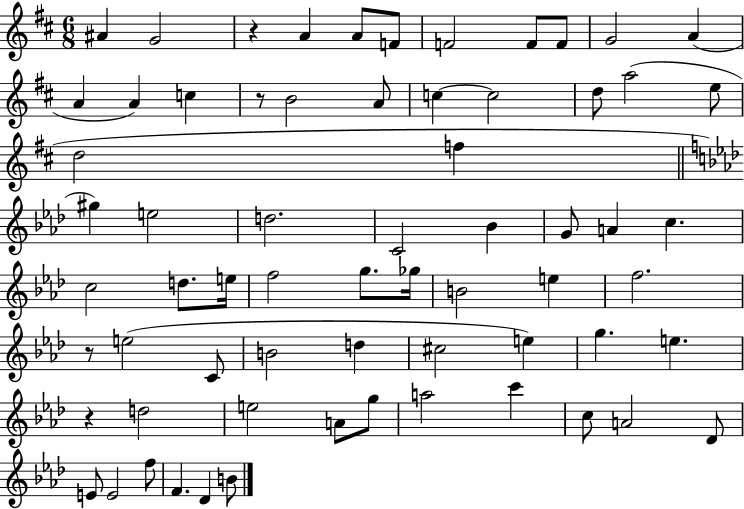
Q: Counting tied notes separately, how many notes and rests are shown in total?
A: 66